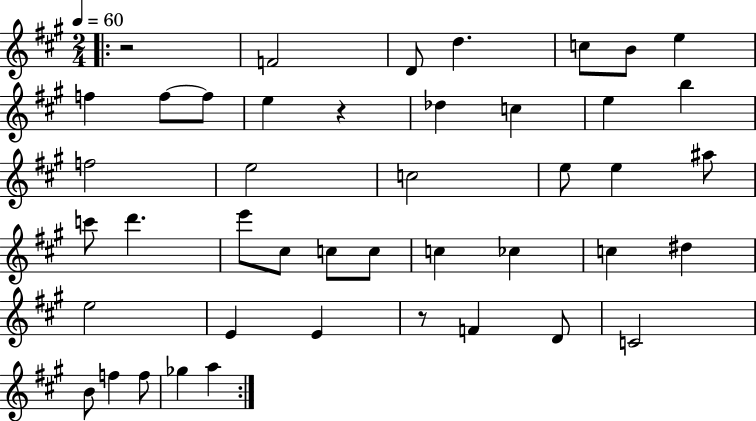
{
  \clef treble
  \numericTimeSignature
  \time 2/4
  \key a \major
  \tempo 4 = 60
  \repeat volta 2 { \bar ".|:" r2 | f'2 | d'8 d''4. | c''8 b'8 e''4 | \break f''4 f''8~ f''8 | e''4 r4 | des''4 c''4 | e''4 b''4 | \break f''2 | e''2 | c''2 | e''8 e''4 ais''8 | \break c'''8 d'''4. | e'''8 cis''8 c''8 c''8 | c''4 ces''4 | c''4 dis''4 | \break e''2 | e'4 e'4 | r8 f'4 d'8 | c'2 | \break b'8 f''4 f''8 | ges''4 a''4 | }
}